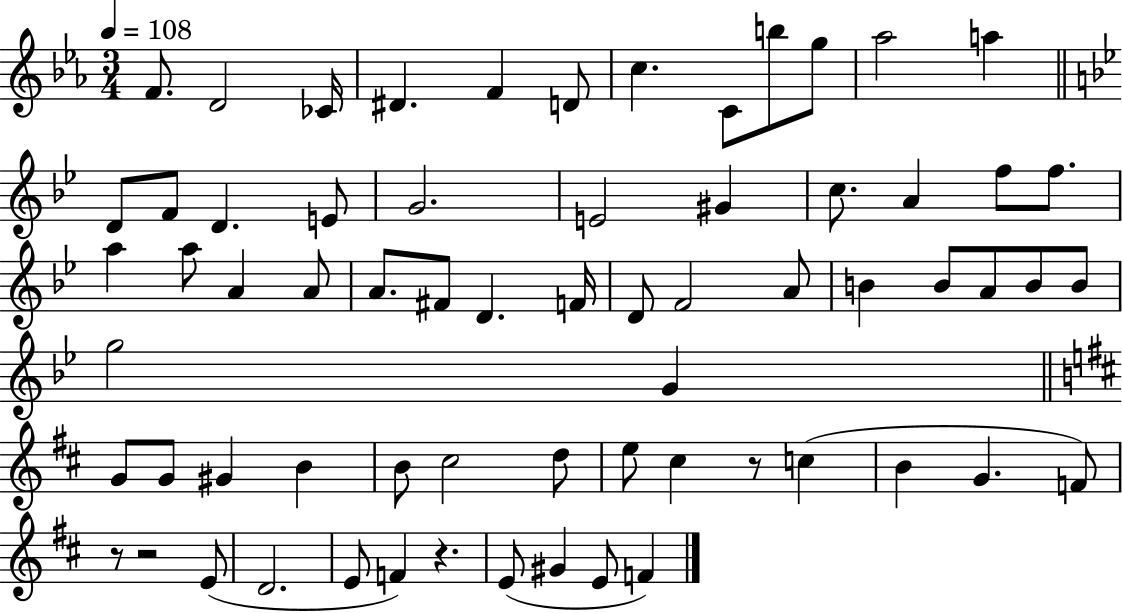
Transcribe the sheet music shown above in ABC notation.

X:1
T:
M:3/4
L:1/8
Q:1/4=108
K:Eb
F3/2 D4 _C/2 | ^D3 F2 =D | c3 C =b g | a4 =a2 ||
K:Gm
D F D3 =E | G6 | =E4 ^G2 | c3/2 A2 f f3/2 |
a2 a A2 A | A3/2 ^F D3 =F/2 | D F4 A | =B2 =B A =B =B |
g4 G2 ||
K:D
G G ^G2 B2 | B c4 d | e c2 z (=c2 | B2 G3 =F) |
z z4 (E | D6 | E =F2) z3 | (E ^G2 E =F2) |]